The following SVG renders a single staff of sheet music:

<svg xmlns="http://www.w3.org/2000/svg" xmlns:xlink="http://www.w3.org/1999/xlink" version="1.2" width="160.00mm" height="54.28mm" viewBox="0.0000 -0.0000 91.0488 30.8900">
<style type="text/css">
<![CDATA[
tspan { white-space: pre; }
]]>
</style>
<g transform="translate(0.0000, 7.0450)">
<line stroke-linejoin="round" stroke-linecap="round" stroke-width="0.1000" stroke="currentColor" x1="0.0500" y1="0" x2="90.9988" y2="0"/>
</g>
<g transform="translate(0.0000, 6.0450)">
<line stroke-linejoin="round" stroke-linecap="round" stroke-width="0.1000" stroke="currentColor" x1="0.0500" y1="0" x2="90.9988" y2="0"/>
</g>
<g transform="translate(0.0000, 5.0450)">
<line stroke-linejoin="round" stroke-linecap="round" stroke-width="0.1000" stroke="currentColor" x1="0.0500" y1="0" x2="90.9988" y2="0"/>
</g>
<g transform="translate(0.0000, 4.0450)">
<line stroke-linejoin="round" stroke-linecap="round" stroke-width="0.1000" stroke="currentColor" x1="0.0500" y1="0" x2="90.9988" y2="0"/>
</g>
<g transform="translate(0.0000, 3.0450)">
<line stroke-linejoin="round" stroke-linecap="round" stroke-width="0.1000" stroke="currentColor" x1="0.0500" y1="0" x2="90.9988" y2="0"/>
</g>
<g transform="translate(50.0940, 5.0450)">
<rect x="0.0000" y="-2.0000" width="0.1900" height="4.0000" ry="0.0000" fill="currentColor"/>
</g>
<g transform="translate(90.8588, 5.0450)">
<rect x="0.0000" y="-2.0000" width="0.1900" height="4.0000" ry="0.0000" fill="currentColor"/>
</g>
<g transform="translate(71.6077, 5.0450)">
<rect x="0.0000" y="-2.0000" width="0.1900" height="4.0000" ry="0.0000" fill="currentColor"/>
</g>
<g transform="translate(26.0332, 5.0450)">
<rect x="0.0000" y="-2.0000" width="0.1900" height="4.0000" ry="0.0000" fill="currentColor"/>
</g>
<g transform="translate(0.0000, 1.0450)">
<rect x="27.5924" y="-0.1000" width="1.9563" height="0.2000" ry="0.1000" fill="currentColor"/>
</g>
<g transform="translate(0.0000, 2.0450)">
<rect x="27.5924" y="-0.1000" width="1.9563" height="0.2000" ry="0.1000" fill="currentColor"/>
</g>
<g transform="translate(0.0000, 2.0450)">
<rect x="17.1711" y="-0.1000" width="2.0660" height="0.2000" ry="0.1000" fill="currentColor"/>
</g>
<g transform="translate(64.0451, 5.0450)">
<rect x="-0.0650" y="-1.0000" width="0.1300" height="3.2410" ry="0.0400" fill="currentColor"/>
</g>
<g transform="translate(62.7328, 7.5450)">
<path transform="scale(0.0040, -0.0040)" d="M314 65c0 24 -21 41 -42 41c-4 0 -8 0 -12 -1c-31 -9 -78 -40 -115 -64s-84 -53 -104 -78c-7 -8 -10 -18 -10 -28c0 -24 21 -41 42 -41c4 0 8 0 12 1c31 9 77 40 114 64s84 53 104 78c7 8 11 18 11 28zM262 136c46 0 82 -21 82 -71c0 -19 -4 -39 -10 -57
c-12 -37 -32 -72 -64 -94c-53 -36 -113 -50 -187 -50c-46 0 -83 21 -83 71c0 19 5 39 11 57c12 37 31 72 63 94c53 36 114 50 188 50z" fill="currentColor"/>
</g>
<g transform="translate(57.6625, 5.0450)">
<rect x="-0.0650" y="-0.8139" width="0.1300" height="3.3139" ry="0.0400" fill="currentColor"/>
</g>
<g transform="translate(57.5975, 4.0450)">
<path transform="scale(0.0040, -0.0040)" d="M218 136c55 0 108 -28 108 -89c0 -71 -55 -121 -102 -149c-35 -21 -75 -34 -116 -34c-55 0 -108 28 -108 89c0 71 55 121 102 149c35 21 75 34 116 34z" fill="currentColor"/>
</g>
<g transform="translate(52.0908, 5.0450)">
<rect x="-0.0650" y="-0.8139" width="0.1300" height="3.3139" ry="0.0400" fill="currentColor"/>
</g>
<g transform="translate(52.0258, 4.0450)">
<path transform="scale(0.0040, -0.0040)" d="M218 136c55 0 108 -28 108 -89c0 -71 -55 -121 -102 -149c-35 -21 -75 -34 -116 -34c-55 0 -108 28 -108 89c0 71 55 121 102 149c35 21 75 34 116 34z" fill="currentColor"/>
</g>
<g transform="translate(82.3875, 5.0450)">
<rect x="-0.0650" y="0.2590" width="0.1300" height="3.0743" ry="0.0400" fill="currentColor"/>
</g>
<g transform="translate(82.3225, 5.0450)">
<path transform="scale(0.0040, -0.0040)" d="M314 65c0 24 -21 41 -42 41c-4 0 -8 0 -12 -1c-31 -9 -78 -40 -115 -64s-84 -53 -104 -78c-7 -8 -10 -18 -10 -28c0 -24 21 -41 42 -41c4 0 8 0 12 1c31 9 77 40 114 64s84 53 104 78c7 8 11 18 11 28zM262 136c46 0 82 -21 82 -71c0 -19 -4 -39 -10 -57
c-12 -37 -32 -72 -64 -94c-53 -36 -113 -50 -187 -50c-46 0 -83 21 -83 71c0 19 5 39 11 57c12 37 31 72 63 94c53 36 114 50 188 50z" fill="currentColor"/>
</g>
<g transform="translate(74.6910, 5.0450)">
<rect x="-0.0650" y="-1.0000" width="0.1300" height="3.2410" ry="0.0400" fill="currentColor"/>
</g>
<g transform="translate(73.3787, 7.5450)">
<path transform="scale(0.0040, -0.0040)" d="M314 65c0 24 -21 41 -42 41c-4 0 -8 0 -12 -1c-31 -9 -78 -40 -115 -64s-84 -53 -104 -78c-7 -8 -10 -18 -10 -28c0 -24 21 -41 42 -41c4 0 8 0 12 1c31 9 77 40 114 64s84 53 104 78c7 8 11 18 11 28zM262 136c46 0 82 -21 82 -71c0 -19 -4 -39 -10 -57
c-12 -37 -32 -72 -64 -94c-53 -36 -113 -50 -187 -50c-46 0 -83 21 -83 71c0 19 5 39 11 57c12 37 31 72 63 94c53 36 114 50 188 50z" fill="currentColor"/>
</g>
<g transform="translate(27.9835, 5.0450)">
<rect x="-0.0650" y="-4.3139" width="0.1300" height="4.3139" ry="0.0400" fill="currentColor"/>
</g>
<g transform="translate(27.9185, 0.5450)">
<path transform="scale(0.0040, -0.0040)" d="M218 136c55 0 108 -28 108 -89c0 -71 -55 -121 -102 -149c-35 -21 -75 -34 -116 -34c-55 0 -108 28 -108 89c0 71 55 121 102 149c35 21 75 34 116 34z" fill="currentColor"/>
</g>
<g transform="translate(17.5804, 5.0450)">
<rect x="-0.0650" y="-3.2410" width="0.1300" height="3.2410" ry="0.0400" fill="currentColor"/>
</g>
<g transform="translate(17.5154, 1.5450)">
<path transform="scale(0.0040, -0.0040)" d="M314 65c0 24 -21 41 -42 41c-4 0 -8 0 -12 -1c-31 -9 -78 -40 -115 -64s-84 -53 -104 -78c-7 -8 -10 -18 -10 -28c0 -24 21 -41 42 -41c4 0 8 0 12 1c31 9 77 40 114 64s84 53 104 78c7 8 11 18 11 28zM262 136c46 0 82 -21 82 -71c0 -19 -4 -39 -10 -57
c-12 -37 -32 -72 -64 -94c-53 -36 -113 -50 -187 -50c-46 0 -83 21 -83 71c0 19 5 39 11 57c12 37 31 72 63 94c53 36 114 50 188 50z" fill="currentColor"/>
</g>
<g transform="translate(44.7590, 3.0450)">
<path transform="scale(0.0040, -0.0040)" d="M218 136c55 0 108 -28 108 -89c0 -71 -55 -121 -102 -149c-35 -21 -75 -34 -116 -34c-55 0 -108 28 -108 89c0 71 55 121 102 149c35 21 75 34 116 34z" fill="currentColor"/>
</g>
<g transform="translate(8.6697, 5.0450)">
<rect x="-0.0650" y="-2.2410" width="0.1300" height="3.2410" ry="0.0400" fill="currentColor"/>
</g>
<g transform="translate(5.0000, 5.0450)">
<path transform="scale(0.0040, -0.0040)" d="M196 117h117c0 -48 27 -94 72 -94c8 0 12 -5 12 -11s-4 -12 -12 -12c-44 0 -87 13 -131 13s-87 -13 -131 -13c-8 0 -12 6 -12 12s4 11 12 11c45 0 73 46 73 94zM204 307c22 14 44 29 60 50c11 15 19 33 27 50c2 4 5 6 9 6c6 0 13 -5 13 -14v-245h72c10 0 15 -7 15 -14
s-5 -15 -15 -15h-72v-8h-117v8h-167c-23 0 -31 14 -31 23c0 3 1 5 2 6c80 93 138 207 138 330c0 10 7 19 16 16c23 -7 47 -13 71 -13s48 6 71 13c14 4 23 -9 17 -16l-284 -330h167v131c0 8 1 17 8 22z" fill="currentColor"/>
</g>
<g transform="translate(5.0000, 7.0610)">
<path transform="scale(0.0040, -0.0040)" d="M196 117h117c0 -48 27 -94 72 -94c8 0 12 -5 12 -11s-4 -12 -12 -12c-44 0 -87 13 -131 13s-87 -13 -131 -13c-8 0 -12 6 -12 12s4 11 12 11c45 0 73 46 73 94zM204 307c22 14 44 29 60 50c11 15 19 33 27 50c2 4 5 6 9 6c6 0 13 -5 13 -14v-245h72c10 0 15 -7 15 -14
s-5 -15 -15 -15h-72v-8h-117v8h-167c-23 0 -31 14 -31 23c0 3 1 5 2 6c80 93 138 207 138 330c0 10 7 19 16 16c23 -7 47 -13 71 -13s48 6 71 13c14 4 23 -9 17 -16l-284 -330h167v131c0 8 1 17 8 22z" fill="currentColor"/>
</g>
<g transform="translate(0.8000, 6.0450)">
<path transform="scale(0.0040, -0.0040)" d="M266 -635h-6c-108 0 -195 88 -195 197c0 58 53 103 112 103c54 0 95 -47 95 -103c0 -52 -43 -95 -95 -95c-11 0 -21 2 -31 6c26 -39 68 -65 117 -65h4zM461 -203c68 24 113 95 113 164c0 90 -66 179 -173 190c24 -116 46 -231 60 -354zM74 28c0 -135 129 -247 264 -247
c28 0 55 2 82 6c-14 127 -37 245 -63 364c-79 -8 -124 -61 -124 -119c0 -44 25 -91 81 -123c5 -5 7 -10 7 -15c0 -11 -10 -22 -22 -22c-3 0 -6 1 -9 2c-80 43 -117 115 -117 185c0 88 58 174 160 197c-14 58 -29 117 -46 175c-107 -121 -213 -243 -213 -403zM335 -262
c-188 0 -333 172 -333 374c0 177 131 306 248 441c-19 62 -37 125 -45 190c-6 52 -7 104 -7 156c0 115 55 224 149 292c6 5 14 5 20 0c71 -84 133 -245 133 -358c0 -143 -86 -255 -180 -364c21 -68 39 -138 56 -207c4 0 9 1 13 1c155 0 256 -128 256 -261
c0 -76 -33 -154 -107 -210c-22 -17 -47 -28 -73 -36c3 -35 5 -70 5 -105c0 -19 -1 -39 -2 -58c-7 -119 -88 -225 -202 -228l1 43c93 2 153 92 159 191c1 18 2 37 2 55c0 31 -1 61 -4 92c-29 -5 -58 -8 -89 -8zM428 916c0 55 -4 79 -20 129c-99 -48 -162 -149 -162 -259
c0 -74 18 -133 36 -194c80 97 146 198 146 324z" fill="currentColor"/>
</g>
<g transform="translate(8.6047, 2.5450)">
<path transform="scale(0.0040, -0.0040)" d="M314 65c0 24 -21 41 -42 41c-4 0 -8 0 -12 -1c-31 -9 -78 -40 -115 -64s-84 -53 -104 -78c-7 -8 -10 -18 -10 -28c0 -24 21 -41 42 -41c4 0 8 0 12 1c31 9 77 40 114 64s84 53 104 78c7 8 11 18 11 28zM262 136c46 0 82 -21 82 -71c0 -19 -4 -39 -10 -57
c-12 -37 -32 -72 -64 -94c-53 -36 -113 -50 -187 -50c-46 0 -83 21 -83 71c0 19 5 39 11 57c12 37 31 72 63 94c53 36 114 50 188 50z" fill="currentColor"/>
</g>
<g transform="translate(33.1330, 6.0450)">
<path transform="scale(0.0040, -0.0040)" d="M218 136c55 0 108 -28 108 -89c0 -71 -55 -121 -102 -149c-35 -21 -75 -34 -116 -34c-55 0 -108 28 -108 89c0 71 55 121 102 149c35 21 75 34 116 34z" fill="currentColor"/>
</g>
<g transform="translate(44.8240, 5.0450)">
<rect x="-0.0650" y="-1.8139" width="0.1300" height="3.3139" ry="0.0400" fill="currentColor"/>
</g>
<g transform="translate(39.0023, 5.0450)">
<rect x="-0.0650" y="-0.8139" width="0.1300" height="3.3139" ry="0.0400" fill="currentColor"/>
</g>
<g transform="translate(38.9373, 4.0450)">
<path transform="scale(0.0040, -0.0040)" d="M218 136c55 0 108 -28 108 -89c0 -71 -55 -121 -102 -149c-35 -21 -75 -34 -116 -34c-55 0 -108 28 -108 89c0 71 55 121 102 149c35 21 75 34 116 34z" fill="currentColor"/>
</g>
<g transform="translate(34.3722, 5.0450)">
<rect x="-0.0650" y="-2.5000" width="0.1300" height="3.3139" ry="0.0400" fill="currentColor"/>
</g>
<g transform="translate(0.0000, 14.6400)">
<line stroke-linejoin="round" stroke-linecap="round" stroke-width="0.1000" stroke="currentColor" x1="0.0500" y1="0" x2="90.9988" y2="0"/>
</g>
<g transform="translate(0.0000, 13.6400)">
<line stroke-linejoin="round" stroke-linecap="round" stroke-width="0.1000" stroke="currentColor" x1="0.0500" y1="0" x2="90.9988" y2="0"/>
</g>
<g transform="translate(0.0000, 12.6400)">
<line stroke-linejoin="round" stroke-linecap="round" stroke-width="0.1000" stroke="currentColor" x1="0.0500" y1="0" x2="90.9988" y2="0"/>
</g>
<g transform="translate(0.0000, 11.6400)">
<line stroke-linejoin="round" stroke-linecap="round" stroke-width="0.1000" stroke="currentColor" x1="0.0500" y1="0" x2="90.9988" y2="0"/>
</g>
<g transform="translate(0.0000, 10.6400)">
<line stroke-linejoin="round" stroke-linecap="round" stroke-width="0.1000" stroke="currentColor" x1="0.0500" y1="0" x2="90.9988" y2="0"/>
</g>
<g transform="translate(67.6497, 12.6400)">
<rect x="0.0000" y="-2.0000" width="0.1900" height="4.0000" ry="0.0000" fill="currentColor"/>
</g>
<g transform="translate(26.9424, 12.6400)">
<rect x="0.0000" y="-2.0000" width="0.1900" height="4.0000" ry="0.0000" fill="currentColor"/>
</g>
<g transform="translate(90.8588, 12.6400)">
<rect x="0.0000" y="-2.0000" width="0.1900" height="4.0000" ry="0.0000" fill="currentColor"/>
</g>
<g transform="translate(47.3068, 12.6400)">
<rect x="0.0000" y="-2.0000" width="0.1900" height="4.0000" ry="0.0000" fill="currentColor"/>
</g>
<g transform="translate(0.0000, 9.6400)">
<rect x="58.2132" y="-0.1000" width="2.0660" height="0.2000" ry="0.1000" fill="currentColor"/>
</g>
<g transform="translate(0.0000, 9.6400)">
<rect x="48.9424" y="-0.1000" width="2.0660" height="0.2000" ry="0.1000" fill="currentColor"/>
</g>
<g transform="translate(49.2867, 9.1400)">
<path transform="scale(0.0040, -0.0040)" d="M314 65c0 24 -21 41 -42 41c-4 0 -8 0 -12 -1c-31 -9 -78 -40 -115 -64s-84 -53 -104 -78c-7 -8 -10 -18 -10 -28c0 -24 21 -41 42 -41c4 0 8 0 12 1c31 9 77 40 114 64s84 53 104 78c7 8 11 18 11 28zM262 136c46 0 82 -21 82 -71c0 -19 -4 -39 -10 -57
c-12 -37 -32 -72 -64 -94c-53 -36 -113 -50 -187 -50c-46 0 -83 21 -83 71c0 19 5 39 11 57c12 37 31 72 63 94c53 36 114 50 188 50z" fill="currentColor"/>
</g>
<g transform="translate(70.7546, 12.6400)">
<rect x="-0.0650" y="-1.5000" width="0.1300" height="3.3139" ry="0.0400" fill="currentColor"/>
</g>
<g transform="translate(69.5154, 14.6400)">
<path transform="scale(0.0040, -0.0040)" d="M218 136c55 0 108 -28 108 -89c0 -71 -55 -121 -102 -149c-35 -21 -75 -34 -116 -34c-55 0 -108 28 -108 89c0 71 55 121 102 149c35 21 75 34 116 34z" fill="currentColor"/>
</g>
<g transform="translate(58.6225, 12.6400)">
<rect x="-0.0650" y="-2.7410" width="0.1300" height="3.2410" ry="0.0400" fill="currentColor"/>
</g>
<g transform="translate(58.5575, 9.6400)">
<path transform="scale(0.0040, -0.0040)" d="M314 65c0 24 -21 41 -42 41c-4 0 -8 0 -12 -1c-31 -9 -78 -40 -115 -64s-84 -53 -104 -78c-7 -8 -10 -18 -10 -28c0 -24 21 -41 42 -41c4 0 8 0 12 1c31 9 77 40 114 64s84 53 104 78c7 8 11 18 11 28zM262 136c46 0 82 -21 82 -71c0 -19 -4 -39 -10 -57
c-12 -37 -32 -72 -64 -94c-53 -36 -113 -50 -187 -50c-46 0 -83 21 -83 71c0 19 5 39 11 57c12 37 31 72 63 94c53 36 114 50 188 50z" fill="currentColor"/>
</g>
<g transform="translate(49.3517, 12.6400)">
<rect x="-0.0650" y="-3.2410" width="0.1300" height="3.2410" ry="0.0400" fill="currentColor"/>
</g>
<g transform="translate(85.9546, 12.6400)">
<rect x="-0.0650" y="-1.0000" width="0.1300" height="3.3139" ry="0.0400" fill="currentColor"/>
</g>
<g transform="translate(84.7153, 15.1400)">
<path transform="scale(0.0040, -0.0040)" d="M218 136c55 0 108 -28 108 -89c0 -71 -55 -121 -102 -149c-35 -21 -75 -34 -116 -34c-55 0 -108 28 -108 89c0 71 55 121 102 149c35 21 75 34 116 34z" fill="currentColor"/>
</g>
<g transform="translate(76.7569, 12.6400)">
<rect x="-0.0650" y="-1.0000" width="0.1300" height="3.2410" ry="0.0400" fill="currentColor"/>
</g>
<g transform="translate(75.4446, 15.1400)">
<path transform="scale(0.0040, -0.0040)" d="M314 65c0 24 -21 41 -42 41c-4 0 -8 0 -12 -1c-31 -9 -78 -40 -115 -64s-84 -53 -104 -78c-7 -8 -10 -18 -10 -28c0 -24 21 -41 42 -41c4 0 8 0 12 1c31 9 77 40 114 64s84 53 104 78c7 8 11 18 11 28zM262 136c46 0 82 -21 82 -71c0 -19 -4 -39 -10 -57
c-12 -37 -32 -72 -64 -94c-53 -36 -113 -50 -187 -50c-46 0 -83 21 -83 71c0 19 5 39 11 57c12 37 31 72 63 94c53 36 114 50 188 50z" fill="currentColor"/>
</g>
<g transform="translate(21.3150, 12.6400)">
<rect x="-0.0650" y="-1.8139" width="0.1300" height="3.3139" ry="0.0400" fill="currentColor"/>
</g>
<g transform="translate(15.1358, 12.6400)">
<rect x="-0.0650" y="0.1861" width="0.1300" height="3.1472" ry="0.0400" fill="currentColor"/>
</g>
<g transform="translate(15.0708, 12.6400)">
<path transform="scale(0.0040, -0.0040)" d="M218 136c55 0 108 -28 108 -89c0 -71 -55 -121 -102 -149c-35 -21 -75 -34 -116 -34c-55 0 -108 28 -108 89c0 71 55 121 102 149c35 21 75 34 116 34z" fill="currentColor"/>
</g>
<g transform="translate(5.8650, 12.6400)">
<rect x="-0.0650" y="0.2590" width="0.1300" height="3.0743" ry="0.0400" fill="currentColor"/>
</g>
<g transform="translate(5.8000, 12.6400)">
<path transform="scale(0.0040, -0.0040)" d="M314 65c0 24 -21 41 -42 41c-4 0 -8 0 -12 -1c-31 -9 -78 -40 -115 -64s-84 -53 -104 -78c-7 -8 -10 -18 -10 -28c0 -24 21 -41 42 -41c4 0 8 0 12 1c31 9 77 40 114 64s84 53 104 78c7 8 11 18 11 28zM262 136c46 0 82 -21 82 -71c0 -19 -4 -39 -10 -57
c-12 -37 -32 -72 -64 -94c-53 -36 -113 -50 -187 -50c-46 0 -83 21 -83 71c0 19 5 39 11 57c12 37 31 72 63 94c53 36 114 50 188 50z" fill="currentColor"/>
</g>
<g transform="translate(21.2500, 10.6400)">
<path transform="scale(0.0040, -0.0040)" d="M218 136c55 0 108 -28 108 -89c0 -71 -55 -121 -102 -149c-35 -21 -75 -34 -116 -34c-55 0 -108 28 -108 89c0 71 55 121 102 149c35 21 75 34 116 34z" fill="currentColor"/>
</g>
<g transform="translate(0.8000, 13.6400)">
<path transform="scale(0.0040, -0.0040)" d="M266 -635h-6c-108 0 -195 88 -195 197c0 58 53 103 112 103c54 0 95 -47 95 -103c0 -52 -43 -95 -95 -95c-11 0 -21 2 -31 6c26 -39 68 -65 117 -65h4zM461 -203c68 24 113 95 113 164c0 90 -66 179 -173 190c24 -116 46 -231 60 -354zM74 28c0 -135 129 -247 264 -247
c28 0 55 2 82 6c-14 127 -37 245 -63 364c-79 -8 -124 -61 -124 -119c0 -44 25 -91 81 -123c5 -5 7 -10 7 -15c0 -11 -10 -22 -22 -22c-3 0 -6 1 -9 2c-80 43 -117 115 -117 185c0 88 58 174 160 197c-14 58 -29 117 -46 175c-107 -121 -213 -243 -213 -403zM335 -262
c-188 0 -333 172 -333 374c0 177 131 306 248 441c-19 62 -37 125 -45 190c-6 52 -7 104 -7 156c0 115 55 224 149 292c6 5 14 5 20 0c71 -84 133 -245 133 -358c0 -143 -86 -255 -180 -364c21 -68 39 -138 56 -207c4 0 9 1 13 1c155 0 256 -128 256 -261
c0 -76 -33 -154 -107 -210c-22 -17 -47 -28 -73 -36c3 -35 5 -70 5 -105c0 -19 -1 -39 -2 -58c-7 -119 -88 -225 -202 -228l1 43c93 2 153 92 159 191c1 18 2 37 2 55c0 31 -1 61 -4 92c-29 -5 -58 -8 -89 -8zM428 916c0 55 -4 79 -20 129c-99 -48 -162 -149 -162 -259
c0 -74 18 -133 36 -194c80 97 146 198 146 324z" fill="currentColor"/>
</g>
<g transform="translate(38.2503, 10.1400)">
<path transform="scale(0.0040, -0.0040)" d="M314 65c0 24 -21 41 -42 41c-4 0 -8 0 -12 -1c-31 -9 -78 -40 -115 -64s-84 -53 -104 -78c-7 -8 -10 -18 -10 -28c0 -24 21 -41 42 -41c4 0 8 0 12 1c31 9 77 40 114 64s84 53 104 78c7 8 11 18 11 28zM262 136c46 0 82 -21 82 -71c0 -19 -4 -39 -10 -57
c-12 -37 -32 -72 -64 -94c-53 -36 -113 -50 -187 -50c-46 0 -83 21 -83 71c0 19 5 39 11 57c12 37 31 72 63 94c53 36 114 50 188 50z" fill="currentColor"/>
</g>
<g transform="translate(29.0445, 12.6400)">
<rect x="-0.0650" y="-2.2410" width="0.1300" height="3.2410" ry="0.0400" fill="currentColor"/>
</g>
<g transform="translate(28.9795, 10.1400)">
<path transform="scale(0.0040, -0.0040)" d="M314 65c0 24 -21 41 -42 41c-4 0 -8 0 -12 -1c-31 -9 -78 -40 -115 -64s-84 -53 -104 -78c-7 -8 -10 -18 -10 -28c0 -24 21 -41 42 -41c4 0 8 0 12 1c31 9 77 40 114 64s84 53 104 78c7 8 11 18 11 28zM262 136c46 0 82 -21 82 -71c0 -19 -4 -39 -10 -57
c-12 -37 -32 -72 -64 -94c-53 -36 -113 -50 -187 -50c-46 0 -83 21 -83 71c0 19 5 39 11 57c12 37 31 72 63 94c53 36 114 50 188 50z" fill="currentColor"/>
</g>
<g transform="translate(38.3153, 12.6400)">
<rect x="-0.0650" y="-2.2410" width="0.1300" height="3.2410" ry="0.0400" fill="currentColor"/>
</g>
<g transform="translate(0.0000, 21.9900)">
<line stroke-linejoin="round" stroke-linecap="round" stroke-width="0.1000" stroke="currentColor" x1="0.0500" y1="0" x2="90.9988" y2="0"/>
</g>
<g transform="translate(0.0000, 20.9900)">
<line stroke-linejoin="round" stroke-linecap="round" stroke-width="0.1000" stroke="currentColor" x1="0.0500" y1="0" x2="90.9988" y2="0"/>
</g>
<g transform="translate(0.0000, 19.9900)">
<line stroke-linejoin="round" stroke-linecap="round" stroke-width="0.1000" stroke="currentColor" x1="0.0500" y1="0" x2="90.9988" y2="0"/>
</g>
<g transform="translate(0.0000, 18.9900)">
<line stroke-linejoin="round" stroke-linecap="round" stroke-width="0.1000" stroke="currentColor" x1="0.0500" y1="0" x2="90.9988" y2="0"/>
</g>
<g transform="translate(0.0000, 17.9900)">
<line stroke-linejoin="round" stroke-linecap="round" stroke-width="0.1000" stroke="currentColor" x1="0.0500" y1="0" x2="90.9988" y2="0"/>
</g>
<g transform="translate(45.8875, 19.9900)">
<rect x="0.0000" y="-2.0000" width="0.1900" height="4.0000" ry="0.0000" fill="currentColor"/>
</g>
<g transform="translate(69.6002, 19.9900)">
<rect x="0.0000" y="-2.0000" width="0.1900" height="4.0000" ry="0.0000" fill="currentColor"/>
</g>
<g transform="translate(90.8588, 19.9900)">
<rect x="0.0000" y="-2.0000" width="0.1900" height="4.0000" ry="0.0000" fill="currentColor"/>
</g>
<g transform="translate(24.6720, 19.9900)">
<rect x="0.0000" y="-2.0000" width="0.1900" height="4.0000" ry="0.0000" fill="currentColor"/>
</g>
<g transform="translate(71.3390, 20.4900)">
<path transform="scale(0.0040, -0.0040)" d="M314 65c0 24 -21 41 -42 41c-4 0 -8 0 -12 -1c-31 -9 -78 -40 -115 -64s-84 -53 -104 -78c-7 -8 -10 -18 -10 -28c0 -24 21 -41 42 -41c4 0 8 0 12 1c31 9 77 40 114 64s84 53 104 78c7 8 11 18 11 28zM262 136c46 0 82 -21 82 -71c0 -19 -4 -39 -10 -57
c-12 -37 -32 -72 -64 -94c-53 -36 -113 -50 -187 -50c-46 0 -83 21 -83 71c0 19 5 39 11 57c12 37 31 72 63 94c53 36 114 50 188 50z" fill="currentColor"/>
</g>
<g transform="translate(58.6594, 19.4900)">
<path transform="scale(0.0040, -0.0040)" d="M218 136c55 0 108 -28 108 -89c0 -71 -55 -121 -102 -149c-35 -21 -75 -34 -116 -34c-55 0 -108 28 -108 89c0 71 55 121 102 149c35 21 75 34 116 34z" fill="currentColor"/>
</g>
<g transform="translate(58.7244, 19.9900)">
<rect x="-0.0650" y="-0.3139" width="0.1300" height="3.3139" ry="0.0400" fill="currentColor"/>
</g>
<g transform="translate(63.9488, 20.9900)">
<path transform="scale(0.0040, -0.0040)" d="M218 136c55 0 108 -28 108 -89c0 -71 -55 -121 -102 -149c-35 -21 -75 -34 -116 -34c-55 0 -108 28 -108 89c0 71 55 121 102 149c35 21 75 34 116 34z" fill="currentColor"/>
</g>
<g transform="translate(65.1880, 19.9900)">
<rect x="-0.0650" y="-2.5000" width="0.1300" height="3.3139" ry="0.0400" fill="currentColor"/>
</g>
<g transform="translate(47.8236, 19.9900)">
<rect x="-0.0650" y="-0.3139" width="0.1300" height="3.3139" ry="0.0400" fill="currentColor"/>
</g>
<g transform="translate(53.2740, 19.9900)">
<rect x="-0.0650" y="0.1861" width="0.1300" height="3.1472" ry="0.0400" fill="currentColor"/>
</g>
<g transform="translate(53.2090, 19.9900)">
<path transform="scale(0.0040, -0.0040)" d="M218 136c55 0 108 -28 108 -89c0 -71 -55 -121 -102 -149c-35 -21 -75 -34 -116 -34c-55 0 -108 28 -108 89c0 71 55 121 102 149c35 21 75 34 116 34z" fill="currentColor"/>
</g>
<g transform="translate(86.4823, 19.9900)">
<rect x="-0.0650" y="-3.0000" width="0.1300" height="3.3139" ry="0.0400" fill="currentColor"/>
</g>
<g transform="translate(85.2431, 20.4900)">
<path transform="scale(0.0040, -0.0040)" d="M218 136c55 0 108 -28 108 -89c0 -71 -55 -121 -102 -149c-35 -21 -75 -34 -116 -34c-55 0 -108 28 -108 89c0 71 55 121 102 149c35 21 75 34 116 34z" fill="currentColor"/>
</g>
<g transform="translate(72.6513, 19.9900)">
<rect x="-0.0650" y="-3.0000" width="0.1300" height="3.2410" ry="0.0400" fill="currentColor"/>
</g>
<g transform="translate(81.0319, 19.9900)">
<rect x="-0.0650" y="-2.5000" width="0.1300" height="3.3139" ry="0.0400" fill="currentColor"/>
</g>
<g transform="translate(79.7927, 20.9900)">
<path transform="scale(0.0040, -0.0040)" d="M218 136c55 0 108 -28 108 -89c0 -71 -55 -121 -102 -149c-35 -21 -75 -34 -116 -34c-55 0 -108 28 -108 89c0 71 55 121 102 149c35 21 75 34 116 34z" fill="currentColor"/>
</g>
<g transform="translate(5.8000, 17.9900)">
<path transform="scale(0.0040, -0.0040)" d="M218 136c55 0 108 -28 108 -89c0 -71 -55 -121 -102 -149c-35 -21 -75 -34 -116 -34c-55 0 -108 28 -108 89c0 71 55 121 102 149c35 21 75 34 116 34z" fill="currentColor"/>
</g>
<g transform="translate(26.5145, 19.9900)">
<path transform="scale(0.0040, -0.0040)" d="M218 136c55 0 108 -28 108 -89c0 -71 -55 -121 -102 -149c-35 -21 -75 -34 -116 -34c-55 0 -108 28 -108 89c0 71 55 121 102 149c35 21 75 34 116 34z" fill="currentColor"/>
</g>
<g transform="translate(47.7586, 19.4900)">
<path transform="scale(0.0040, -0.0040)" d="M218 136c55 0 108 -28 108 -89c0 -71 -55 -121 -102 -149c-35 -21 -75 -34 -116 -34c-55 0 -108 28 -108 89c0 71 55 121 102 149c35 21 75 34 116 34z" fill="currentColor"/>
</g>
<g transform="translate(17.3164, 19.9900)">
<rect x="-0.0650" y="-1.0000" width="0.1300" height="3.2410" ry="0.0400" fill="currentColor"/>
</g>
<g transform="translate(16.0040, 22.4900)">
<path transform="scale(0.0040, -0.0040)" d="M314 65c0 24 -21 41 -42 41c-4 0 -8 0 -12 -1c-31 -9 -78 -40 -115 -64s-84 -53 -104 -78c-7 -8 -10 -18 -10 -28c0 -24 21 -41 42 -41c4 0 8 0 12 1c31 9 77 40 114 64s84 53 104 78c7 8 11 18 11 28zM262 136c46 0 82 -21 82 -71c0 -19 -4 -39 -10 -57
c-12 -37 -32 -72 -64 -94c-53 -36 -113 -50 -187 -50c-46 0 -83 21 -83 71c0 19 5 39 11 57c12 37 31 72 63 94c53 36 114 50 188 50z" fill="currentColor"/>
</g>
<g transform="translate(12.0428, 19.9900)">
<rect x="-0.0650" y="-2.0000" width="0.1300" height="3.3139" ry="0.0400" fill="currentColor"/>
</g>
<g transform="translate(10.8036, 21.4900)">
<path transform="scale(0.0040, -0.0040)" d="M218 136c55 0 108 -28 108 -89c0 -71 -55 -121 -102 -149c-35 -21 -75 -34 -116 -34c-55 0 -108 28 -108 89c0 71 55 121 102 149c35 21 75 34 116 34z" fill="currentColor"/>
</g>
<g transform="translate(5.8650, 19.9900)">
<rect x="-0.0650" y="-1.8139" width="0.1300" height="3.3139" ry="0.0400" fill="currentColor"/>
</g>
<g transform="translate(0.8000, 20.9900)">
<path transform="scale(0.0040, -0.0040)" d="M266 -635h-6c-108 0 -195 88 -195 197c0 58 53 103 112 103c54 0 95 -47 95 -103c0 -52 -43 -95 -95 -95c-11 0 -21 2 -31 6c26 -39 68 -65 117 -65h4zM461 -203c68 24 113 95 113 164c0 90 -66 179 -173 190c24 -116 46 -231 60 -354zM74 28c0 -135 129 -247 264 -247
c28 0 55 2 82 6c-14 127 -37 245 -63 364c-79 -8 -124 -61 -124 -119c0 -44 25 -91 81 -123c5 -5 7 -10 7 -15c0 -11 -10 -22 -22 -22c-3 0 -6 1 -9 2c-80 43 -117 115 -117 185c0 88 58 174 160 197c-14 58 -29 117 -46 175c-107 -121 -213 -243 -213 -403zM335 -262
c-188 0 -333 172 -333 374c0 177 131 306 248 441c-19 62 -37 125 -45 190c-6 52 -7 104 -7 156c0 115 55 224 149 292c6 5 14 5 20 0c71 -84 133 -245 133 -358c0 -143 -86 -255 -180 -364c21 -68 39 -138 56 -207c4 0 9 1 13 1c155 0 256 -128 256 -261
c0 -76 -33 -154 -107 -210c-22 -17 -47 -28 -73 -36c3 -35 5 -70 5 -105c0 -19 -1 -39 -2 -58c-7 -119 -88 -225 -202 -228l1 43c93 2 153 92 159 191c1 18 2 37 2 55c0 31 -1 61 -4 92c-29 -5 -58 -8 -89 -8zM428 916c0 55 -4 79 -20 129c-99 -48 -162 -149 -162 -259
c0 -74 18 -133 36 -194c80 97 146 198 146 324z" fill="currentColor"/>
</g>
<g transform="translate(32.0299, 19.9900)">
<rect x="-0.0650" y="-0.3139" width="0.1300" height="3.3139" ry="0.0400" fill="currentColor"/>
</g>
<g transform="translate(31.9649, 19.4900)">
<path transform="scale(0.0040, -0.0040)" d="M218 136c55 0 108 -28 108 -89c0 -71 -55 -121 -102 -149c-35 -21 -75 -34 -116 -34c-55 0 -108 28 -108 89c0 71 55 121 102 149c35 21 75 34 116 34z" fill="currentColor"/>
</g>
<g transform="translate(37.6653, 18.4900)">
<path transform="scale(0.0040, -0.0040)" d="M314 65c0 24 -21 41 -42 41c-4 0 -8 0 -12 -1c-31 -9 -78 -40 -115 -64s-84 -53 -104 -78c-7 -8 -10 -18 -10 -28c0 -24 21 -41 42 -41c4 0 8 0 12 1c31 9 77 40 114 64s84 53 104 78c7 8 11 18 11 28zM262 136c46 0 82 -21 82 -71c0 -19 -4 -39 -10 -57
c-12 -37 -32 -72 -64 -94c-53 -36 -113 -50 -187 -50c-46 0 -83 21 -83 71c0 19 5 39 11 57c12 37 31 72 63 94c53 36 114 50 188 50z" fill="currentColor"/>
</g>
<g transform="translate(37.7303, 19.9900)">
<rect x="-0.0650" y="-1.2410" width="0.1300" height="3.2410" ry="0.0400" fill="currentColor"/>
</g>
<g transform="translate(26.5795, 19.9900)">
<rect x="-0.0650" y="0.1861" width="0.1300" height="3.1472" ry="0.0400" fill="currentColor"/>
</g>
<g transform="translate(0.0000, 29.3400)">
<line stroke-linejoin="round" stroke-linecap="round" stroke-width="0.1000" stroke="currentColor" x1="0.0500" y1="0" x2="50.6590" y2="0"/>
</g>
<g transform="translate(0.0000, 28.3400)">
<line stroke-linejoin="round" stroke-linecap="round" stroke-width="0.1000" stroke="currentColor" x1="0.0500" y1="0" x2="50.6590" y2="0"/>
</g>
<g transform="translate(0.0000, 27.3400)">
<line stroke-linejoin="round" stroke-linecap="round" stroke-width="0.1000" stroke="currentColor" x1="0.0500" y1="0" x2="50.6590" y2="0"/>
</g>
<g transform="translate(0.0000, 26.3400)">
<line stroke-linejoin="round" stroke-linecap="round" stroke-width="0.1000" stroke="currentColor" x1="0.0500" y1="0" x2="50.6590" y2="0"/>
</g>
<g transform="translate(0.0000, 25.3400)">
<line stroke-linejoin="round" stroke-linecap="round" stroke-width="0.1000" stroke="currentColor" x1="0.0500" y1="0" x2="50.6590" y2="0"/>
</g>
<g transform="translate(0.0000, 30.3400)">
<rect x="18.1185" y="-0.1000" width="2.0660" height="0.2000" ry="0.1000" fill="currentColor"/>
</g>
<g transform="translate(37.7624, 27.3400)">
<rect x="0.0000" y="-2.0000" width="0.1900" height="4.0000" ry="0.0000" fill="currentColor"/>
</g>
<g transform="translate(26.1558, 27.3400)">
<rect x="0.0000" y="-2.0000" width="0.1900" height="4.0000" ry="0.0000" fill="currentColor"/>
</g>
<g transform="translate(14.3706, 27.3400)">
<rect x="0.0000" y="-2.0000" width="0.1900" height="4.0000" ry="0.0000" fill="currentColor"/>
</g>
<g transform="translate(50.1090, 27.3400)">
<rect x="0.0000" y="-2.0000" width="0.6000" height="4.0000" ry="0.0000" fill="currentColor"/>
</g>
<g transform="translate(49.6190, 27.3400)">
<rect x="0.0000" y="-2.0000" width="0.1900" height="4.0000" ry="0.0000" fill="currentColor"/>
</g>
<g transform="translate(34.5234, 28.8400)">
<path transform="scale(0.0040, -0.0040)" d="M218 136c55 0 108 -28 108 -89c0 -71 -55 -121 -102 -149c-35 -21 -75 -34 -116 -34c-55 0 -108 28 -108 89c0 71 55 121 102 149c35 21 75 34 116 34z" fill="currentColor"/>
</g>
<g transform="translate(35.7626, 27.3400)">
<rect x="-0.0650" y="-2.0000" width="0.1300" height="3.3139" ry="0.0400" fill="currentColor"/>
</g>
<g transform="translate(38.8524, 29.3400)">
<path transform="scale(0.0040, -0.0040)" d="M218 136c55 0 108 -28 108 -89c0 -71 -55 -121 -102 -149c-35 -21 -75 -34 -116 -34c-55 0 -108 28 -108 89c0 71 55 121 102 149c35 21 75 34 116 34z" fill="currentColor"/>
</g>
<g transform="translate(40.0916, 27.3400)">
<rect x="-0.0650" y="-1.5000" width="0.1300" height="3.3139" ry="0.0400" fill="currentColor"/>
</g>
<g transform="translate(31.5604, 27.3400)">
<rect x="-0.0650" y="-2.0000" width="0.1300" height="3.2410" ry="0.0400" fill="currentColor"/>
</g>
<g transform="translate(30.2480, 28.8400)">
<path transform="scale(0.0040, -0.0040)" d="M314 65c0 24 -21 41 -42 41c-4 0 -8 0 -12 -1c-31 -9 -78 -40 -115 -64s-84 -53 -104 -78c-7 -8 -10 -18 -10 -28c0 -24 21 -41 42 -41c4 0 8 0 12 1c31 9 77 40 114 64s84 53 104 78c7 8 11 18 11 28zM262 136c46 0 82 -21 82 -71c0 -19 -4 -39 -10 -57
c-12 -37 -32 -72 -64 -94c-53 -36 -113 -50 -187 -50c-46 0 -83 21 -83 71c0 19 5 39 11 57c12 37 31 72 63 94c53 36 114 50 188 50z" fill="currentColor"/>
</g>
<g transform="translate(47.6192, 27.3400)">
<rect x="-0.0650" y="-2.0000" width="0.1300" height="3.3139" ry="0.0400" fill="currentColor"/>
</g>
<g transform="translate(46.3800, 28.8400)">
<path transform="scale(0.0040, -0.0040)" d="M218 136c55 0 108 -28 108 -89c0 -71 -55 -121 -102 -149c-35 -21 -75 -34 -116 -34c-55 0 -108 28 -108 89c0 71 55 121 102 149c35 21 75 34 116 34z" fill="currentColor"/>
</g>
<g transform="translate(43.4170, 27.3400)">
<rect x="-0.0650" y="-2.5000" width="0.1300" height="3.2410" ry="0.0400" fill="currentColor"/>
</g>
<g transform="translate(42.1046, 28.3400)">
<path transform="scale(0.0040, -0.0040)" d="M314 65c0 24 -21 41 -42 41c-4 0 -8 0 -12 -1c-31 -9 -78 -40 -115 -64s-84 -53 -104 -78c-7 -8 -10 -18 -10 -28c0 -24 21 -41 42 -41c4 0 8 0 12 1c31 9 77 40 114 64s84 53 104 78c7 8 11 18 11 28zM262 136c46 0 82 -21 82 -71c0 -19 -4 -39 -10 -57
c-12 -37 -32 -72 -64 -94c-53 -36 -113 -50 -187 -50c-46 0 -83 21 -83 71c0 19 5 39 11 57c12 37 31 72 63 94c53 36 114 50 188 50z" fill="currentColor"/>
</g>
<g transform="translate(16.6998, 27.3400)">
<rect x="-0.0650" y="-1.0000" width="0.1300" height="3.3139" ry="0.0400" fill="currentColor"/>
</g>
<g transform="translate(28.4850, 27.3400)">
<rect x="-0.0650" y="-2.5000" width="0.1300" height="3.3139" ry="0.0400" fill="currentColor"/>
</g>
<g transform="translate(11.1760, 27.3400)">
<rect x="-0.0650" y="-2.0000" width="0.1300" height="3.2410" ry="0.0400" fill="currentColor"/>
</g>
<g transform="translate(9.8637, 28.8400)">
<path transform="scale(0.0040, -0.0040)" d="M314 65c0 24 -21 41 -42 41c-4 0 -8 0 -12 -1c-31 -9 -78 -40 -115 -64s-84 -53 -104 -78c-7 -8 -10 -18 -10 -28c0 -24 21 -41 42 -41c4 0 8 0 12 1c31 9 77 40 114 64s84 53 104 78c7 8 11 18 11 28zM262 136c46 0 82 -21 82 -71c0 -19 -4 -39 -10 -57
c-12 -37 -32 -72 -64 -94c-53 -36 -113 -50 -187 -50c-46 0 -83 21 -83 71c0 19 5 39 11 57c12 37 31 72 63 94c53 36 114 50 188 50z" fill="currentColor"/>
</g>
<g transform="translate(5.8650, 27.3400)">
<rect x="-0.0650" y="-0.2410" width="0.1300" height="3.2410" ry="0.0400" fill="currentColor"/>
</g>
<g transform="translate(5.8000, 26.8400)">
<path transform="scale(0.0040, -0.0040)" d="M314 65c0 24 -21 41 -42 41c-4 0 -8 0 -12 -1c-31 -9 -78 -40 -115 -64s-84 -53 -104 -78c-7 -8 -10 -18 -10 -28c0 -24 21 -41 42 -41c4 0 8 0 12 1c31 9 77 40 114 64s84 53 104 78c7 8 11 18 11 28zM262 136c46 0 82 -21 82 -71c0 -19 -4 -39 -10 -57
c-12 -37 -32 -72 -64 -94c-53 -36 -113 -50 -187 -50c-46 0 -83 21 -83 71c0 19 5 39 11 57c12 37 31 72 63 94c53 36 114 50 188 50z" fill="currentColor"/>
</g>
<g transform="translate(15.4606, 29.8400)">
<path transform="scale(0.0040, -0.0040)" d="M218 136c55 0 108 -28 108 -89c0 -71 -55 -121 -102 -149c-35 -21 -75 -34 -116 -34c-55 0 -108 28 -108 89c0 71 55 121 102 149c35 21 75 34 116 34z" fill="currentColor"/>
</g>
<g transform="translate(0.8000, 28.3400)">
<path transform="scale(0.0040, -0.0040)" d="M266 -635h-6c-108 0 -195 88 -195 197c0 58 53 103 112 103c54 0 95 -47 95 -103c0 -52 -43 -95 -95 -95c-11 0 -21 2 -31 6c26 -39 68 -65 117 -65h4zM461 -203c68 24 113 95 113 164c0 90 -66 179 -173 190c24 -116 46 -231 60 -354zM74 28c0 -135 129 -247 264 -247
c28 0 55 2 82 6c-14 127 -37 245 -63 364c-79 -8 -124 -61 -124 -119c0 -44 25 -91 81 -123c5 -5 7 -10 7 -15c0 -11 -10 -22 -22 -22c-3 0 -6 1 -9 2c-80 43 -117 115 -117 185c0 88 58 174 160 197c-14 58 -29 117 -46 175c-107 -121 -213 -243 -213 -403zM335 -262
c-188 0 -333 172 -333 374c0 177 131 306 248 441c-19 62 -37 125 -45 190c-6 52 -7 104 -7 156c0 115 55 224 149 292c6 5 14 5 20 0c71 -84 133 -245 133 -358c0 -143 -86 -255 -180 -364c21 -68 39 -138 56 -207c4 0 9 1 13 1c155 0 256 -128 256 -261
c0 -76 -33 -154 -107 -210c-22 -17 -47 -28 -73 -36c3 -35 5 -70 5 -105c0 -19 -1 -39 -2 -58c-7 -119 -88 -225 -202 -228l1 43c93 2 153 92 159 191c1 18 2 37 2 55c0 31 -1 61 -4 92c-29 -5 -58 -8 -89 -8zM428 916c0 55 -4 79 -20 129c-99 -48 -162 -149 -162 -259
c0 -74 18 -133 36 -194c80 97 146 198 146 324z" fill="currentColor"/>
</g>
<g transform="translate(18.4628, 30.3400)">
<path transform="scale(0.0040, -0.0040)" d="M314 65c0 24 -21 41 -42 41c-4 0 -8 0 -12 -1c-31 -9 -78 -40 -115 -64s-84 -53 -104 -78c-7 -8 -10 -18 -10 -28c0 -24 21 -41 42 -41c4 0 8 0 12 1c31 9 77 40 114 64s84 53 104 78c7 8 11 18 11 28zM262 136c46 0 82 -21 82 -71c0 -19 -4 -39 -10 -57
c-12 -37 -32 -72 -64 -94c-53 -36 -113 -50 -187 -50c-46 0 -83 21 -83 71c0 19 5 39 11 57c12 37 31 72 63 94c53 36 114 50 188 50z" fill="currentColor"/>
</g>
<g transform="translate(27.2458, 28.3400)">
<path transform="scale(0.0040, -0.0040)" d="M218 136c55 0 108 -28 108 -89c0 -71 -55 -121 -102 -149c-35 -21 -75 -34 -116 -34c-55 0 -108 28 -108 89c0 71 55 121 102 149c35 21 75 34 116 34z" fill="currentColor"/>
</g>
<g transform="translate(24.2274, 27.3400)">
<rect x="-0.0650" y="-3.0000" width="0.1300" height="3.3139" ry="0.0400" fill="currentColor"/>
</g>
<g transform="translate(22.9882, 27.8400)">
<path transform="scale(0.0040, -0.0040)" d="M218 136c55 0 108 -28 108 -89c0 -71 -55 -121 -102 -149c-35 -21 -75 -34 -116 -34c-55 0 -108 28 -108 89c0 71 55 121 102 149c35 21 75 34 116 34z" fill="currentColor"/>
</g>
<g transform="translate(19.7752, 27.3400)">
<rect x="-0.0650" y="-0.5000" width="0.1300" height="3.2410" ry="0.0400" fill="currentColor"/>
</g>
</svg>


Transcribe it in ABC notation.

X:1
T:
M:4/4
L:1/8
K:C
g4 b4 | d'2 G2 d2 f2 | d2 d2 D4 | D4 B4 |
B4 B2 f2 | g4 g4 | b4 a4 | E2 D4 D2 |
f2 F2 D4 | B2 c2 e4 | c2 B2 c2 G2 | A4 G2 A2 |
c4 F4 | D2 C4 A2 | G2 F4 F2 | E2 G4 F2 |]